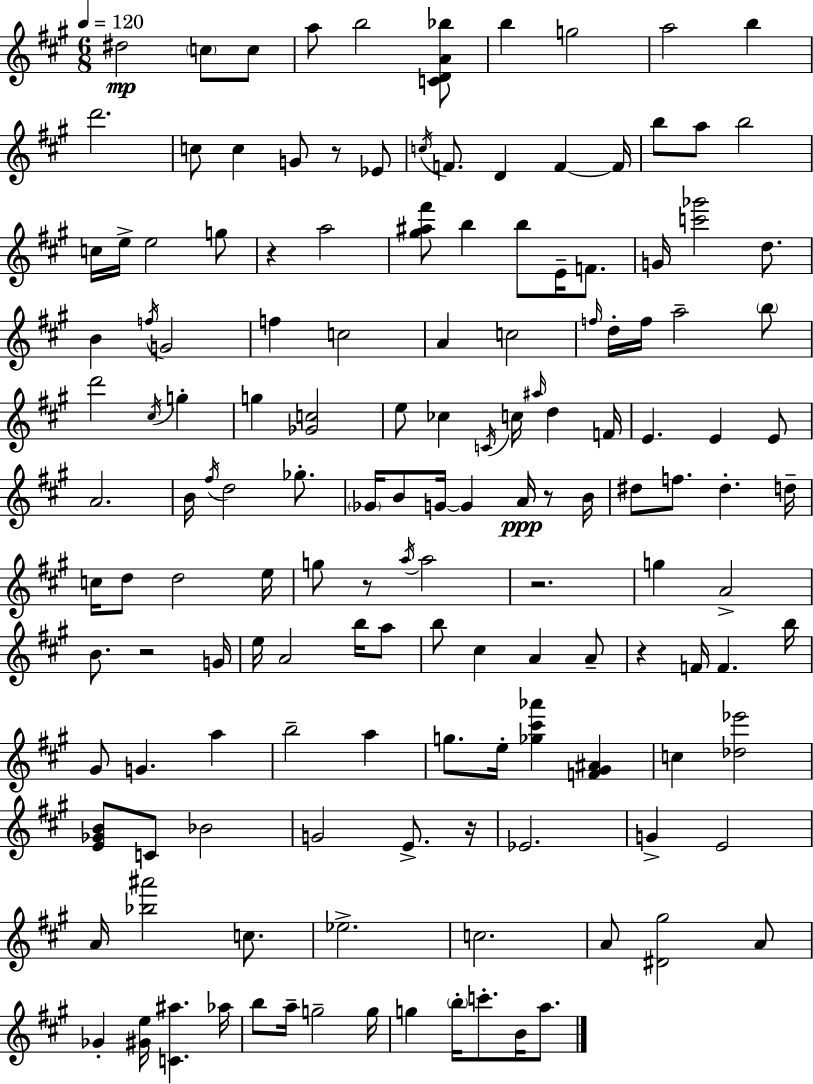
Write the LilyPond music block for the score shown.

{
  \clef treble
  \numericTimeSignature
  \time 6/8
  \key a \major
  \tempo 4 = 120
  dis''2\mp \parenthesize c''8 c''8 | a''8 b''2 <c' d' a' bes''>8 | b''4 g''2 | a''2 b''4 | \break d'''2. | c''8 c''4 g'8 r8 ees'8 | \acciaccatura { c''16 } f'8. d'4 f'4~ f'16 | b''8 a''8 b''2 | \break c''16 e''16-> e''2 g''8 | r4 a''2 | <gis'' ais'' fis'''>8 b''4 b''8 e'16-- f'8. | g'16 <c''' ges'''>2 d''8. | \break b'4 \acciaccatura { f''16 } g'2 | f''4 c''2 | a'4 c''2 | \grace { f''16 } d''16-. f''16 a''2-- \parenthesize b''8 | \break d'''2 \acciaccatura { cis''16 } g''4-. | g''4 <ges' c''>2 | e''8 ces''4 \acciaccatura { c'16 } c''16 \grace { ais''16 } d''4 f'16 | e'4. e'4 e'8 | \break a'2. | b'16 \acciaccatura { fis''16 } d''2 ges''8.-. | \parenthesize ges'16 b'8 g'16~ g'4 a'16\ppp r8 b'16 | dis''8 f''8. dis''4.-. d''16-- | \break c''16 d''8 d''2 e''16 | g''8 r8 \acciaccatura { a''16 } a''2 | r2. | g''4 a'2-> | \break b'8. r2 g'16 | e''16 a'2 b''16 a''8 | b''8 cis''4 a'4 a'8-- | r4 f'16 f'4. b''16 | \break gis'8 g'4. a''4 | b''2-- a''4 | g''8. e''16-. <ges'' cis''' aes'''>4 <f' gis' ais'>4 | c''4 <des'' ees'''>2 | \break <e' ges' b'>8 c'8 bes'2 | g'2 e'8.-> r16 | ees'2. | g'4-> e'2 | \break a'16 <bes'' ais'''>2 c''8. | ees''2.-> | c''2. | a'8 <dis' gis''>2 a'8 | \break ges'4-. <gis' e''>16 <c' ais''>4. aes''16 | b''8 a''16-- g''2-- g''16 | g''4 \parenthesize b''16-. c'''8.-. b'16 a''8. | \bar "|."
}